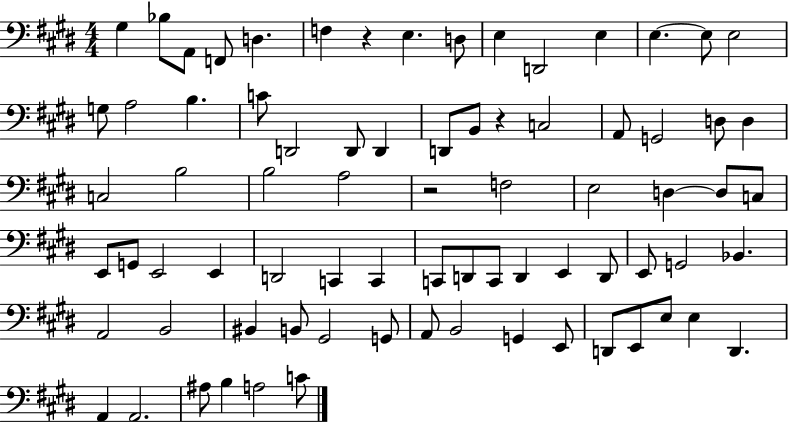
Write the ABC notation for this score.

X:1
T:
M:4/4
L:1/8
K:E clef=bass
G,2 _B, A,, =F,, =D,3 | =F,2 z2 E,3 =D, | E,2 =D,,4 E,2 | E,3- E, E,4 |
=G, A,4 B,3 | =C =D,,4 =D,, =D,,2 | =D,, B,, z2 =C,4 | A,, =G,,4 =D, =D,2 |
=C,4 B,4 | B,4 A,4 | z4 =F,4 | E,4 =D,2- =D, =C, |
E,, =G,, E,,4 E,,2 | =D,,4 =C,,2 =C,,2 | =C,, =D,, =C,, =D,,2 E,,2 =D,, | E,, =G,,4 _B,,3 |
A,,4 B,,4 | ^B,,2 =B,, G,,4 =G,, | A,, B,,4 =G,,2 E,, | =D,, E,, E, E,2 =D,,3 |
A,,2 A,,6 | ^A, B,2 =A,4 =C |]